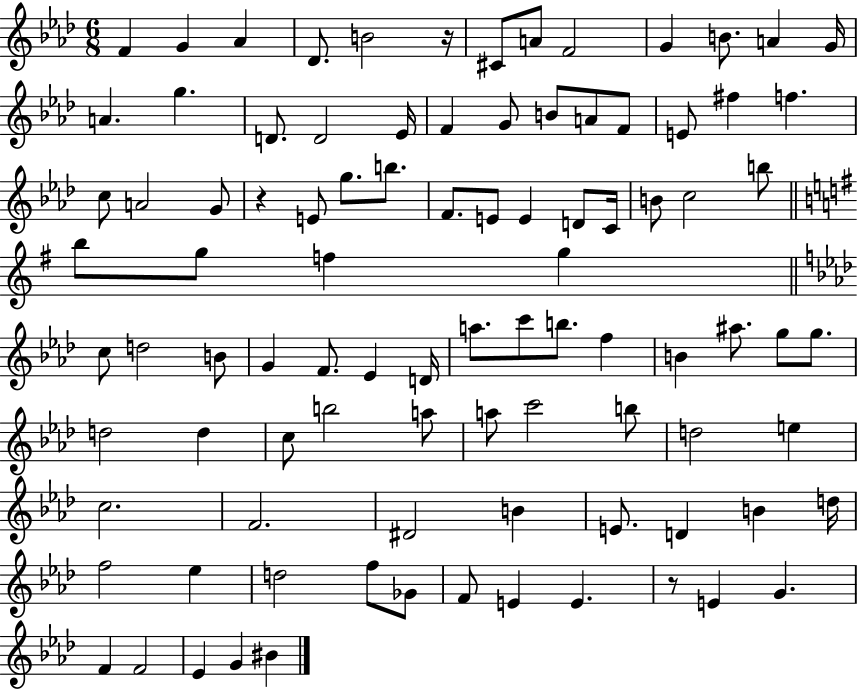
{
  \clef treble
  \numericTimeSignature
  \time 6/8
  \key aes \major
  f'4 g'4 aes'4 | des'8. b'2 r16 | cis'8 a'8 f'2 | g'4 b'8. a'4 g'16 | \break a'4. g''4. | d'8. d'2 ees'16 | f'4 g'8 b'8 a'8 f'8 | e'8 fis''4 f''4. | \break c''8 a'2 g'8 | r4 e'8 g''8. b''8. | f'8. e'8 e'4 d'8 c'16 | b'8 c''2 b''8 | \break \bar "||" \break \key e \minor b''8 g''8 f''4 g''4 | \bar "||" \break \key aes \major c''8 d''2 b'8 | g'4 f'8. ees'4 d'16 | a''8. c'''8 b''8. f''4 | b'4 ais''8. g''8 g''8. | \break d''2 d''4 | c''8 b''2 a''8 | a''8 c'''2 b''8 | d''2 e''4 | \break c''2. | f'2. | dis'2 b'4 | e'8. d'4 b'4 d''16 | \break f''2 ees''4 | d''2 f''8 ges'8 | f'8 e'4 e'4. | r8 e'4 g'4. | \break f'4 f'2 | ees'4 g'4 bis'4 | \bar "|."
}